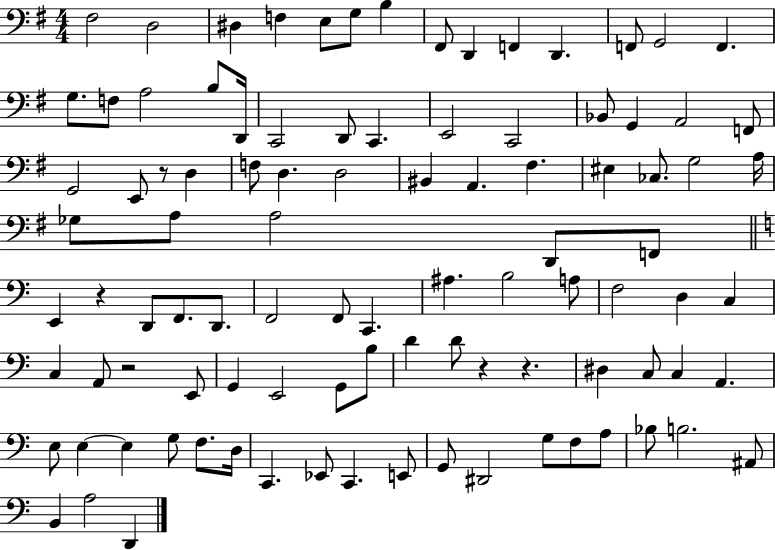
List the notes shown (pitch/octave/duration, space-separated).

F#3/h D3/h D#3/q F3/q E3/e G3/e B3/q F#2/e D2/q F2/q D2/q. F2/e G2/h F2/q. G3/e. F3/e A3/h B3/e D2/s C2/h D2/e C2/q. E2/h C2/h Bb2/e G2/q A2/h F2/e G2/h E2/e R/e D3/q F3/e D3/q. D3/h B#2/q A2/q. F#3/q. E#3/q Cb3/e. G3/h A3/s Gb3/e A3/e A3/h D2/e F2/e E2/q R/q D2/e F2/e. D2/e. F2/h F2/e C2/q. A#3/q. B3/h A3/e F3/h D3/q C3/q C3/q A2/e R/h E2/e G2/q E2/h G2/e B3/e D4/q D4/e R/q R/q. D#3/q C3/e C3/q A2/q. E3/e E3/q E3/q G3/e F3/e. D3/s C2/q. Eb2/e C2/q. E2/e G2/e D#2/h G3/e F3/e A3/e Bb3/e B3/h. A#2/e B2/q A3/h D2/q